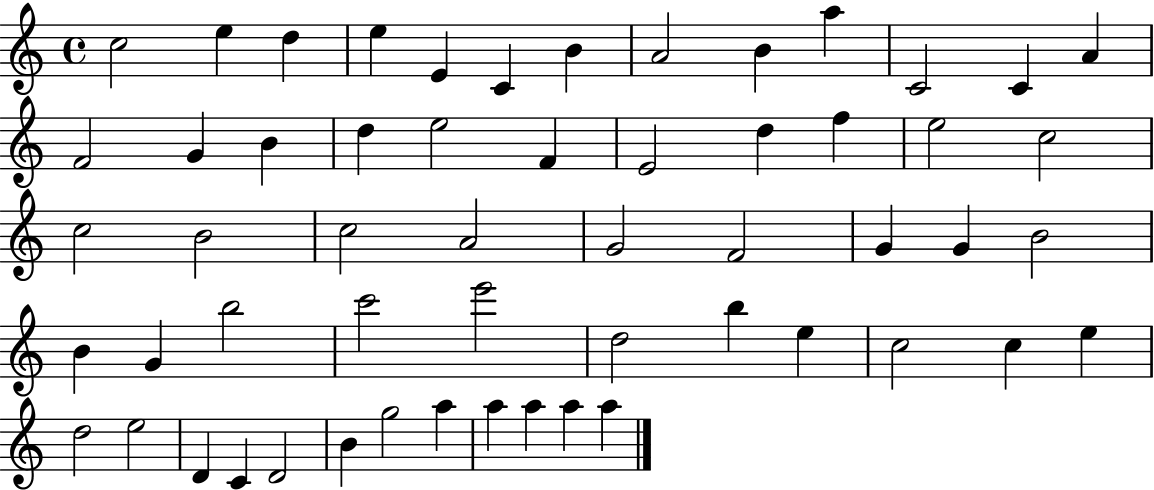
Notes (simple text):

C5/h E5/q D5/q E5/q E4/q C4/q B4/q A4/h B4/q A5/q C4/h C4/q A4/q F4/h G4/q B4/q D5/q E5/h F4/q E4/h D5/q F5/q E5/h C5/h C5/h B4/h C5/h A4/h G4/h F4/h G4/q G4/q B4/h B4/q G4/q B5/h C6/h E6/h D5/h B5/q E5/q C5/h C5/q E5/q D5/h E5/h D4/q C4/q D4/h B4/q G5/h A5/q A5/q A5/q A5/q A5/q